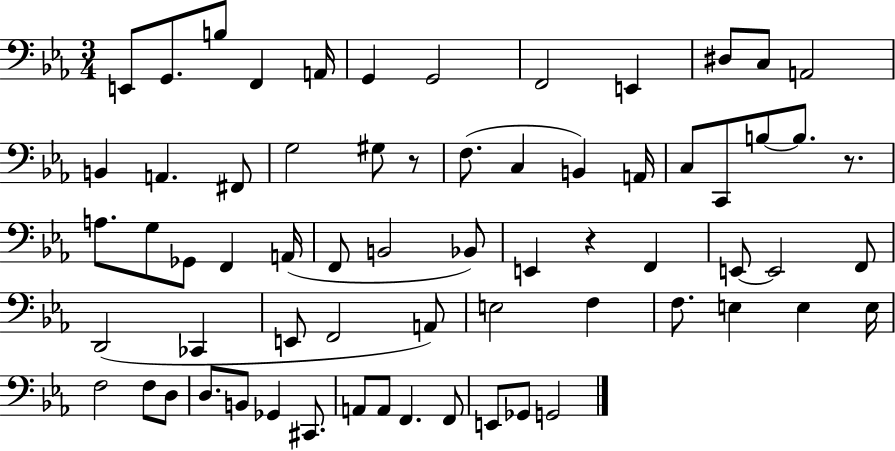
{
  \clef bass
  \numericTimeSignature
  \time 3/4
  \key ees \major
  e,8 g,8. b8 f,4 a,16 | g,4 g,2 | f,2 e,4 | dis8 c8 a,2 | \break b,4 a,4. fis,8 | g2 gis8 r8 | f8.( c4 b,4) a,16 | c8 c,8 b8~ b8. r8. | \break a8. g8 ges,8 f,4 a,16( | f,8 b,2 bes,8) | e,4 r4 f,4 | e,8~ e,2 f,8 | \break d,2( ces,4 | e,8 f,2 a,8) | e2 f4 | f8. e4 e4 e16 | \break f2 f8 d8 | d8. b,8 ges,4 cis,8. | a,8 a,8 f,4. f,8 | e,8 ges,8 g,2 | \break \bar "|."
}